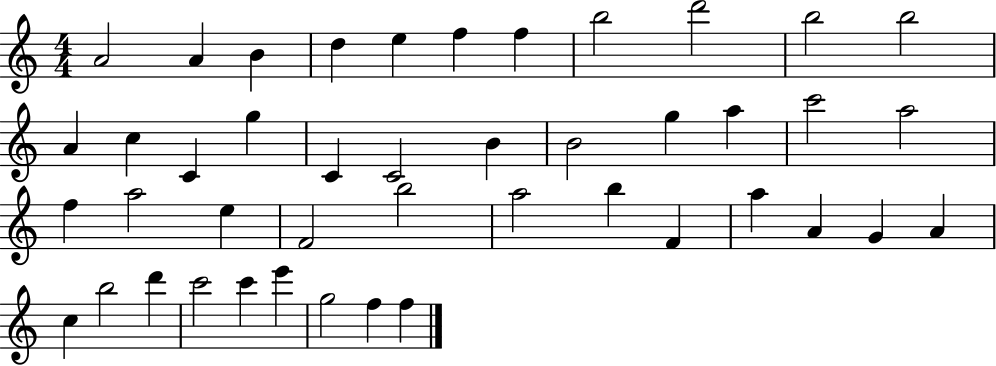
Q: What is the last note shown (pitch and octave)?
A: F5